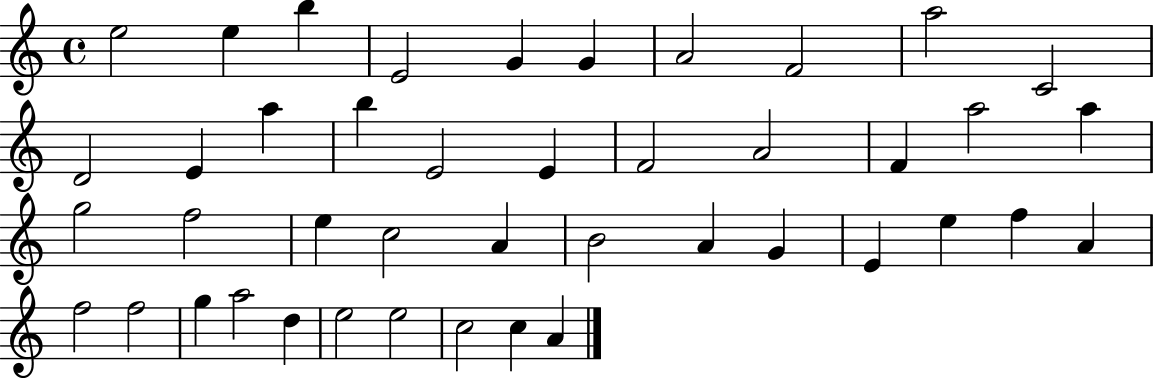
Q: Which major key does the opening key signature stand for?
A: C major